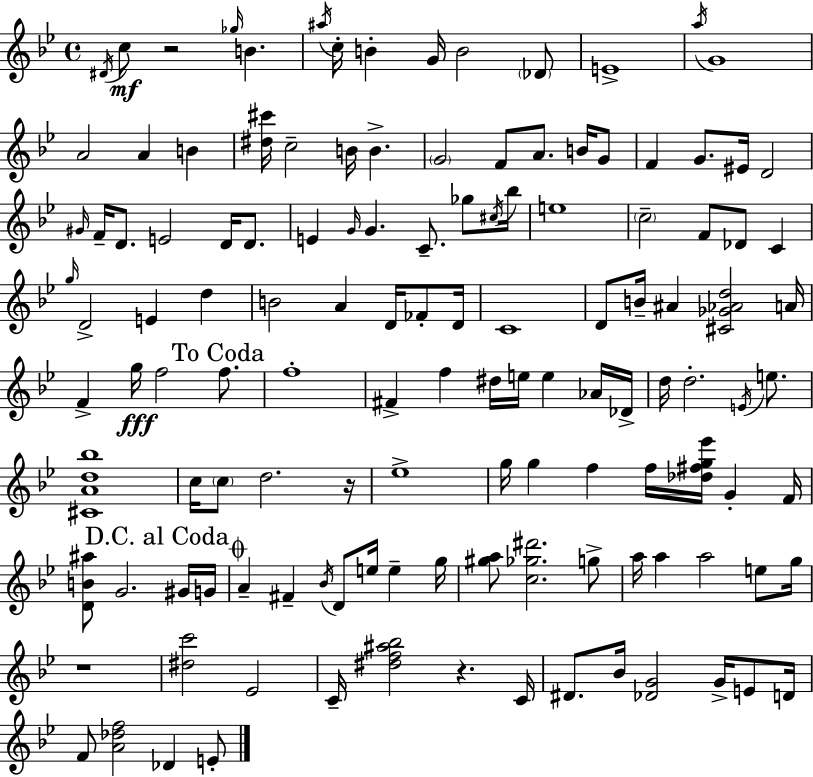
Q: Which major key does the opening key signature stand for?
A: Bb major